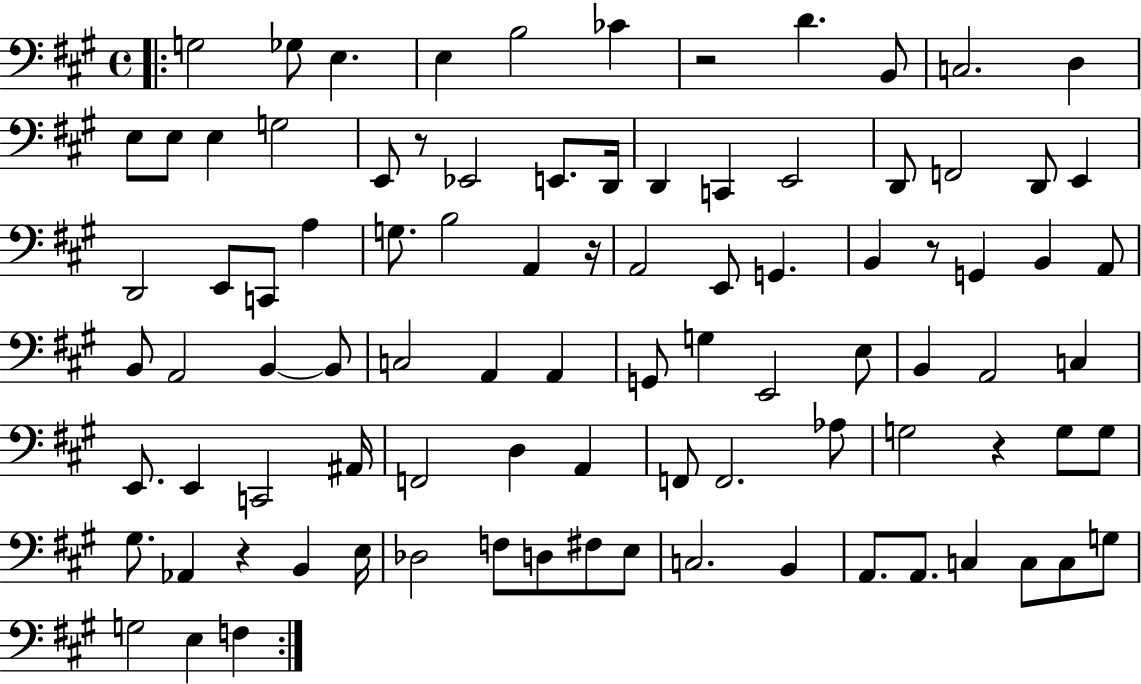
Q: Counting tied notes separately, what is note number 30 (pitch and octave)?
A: G3